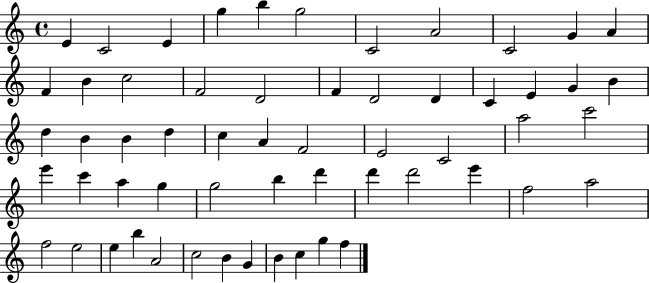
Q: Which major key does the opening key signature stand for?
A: C major